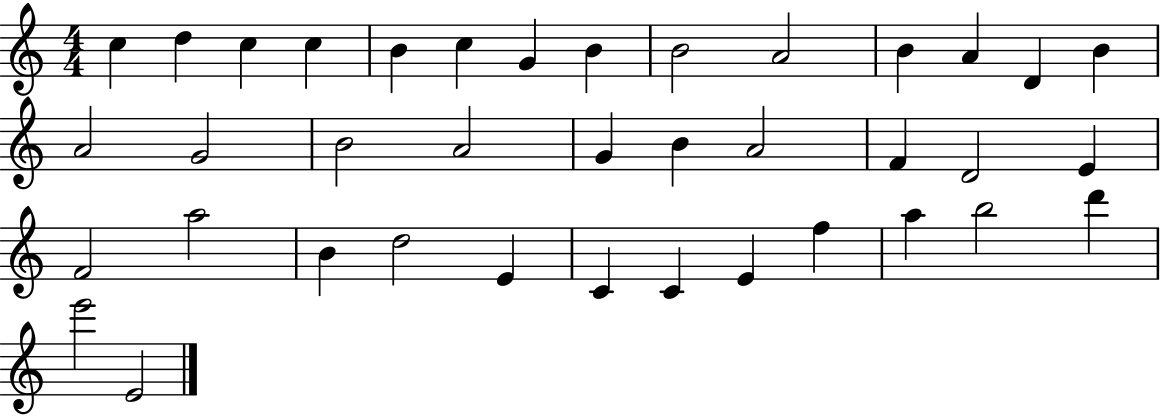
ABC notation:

X:1
T:
M:4/4
L:1/8
K:C
c2 d2 c2 c2 | B2 c2 G2 B2 | B4 A4 | B2 A2 D2 B2 |
A4 G4 | B4 A4 | G2 B2 A4 | F2 D4 E2 |
F4 a4 | B2 d4 E2 | C2 C2 E2 f2 | a2 b4 d'2 |
e'4 E4 |]